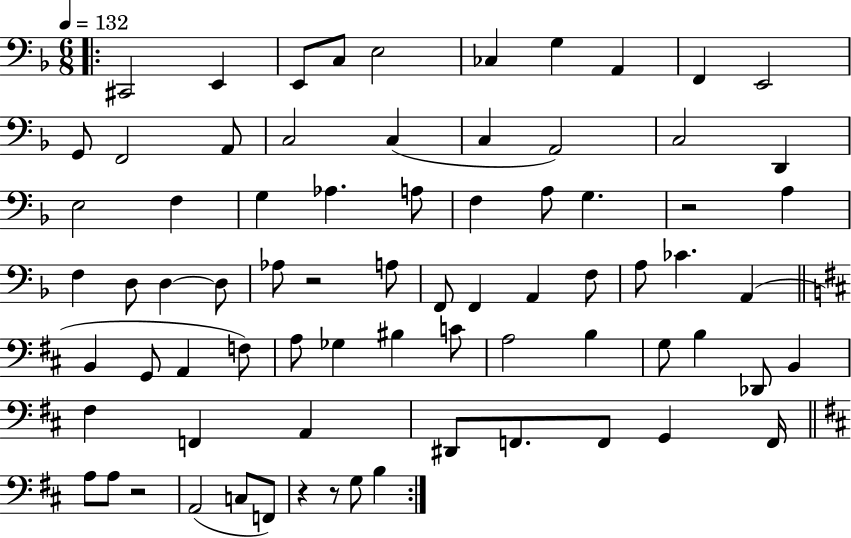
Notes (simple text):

C#2/h E2/q E2/e C3/e E3/h Cb3/q G3/q A2/q F2/q E2/h G2/e F2/h A2/e C3/h C3/q C3/q A2/h C3/h D2/q E3/h F3/q G3/q Ab3/q. A3/e F3/q A3/e G3/q. R/h A3/q F3/q D3/e D3/q D3/e Ab3/e R/h A3/e F2/e F2/q A2/q F3/e A3/e Cb4/q. A2/q B2/q G2/e A2/q F3/e A3/e Gb3/q B#3/q C4/e A3/h B3/q G3/e B3/q Db2/e B2/q F#3/q F2/q A2/q D#2/e F2/e. F2/e G2/q F2/s A3/e A3/e R/h A2/h C3/e F2/e R/q R/e G3/e B3/q